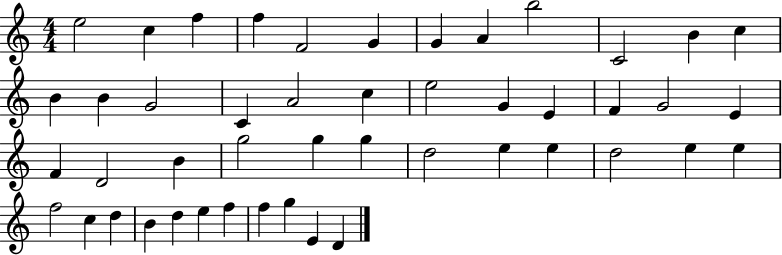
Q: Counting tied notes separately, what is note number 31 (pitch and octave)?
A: D5